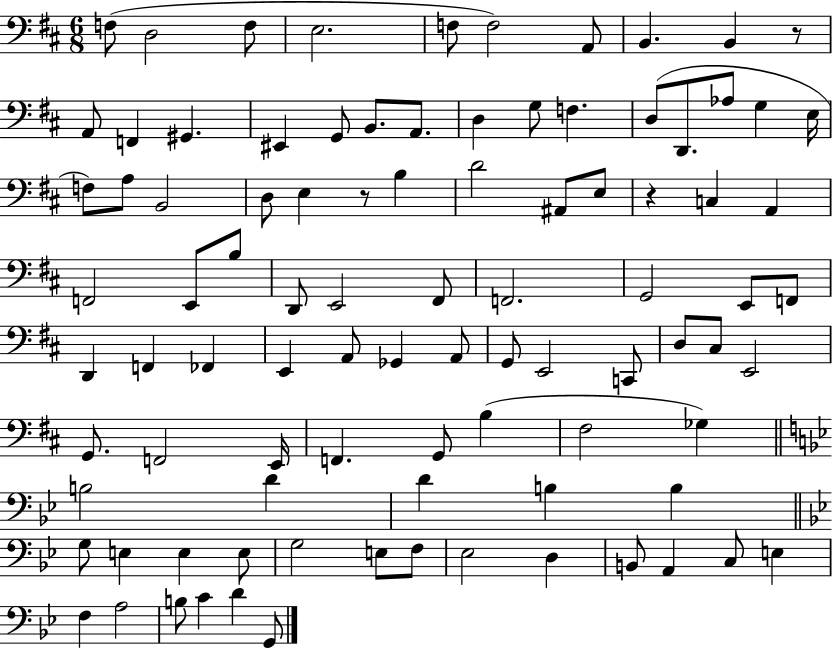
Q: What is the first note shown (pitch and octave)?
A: F3